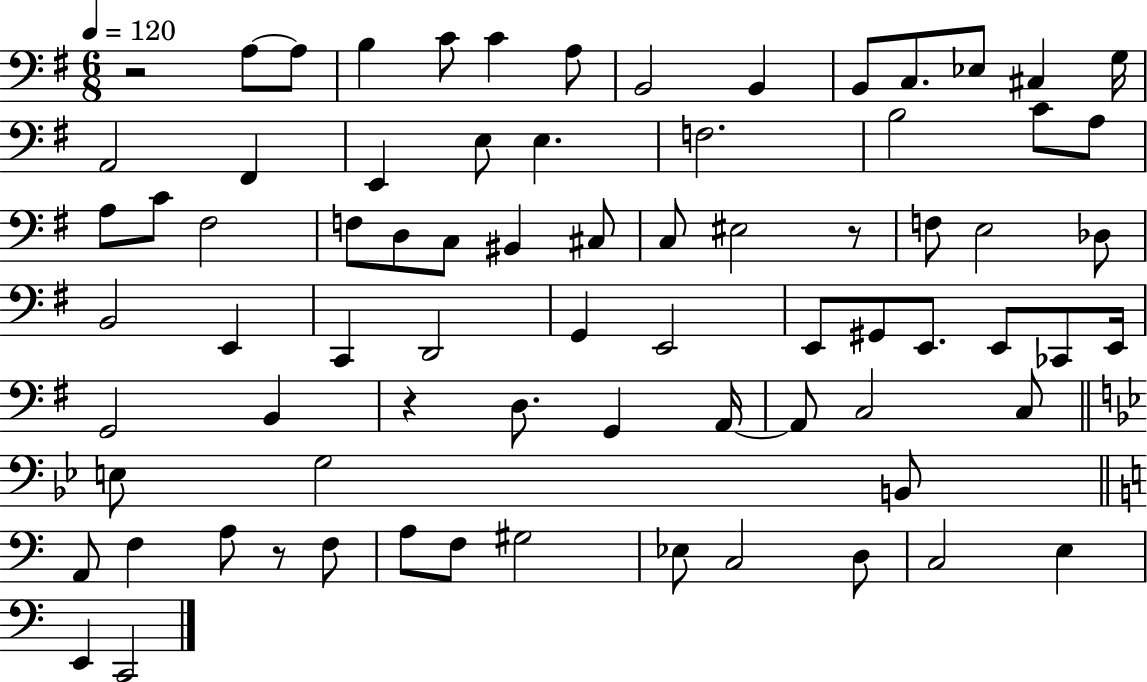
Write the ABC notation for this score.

X:1
T:
M:6/8
L:1/8
Q:1/4=120
K:G clef=bass
z4 A,- A, | B,2 C C2 A, | B,,4 B,,2 | B,, C,3/2 _E, ^C,2 G,/2 |
A,,4 F,,2 | E,,2 E, E,3 | =F,6 | B,4 C A, |
A, C F,4 | =F, D, C, ^B,,2 ^C, | C, ^E,4 z | =F, E,4 _D, |
B,,4 E,,2 | C,,2 D,,4 | G,,2 E,,4 | E,, ^G,, E,,3/2 E,, _C,, E,,/2 |
G,,4 B,,2 | z2 D,3/2 G,,2 A,,/2- | A,, C,4 C, ||
K:Gm clef=bass
=E, G,4 =B,, ||
K:Am clef=bass
A,, F,2 A, z F, | A, F, ^G,4 | _E, C,4 D, | C,4 E,2 |
E,,2 C,,4 |]